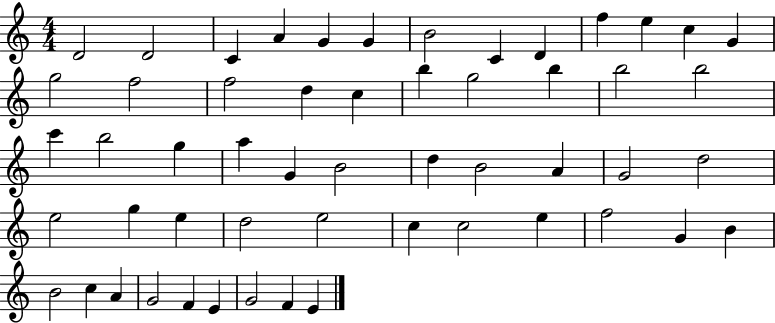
{
  \clef treble
  \numericTimeSignature
  \time 4/4
  \key c \major
  d'2 d'2 | c'4 a'4 g'4 g'4 | b'2 c'4 d'4 | f''4 e''4 c''4 g'4 | \break g''2 f''2 | f''2 d''4 c''4 | b''4 g''2 b''4 | b''2 b''2 | \break c'''4 b''2 g''4 | a''4 g'4 b'2 | d''4 b'2 a'4 | g'2 d''2 | \break e''2 g''4 e''4 | d''2 e''2 | c''4 c''2 e''4 | f''2 g'4 b'4 | \break b'2 c''4 a'4 | g'2 f'4 e'4 | g'2 f'4 e'4 | \bar "|."
}